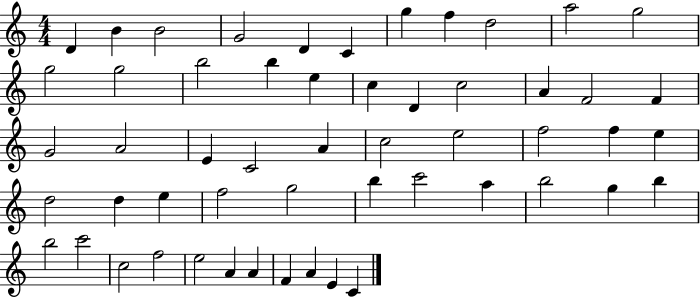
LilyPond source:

{
  \clef treble
  \numericTimeSignature
  \time 4/4
  \key c \major
  d'4 b'4 b'2 | g'2 d'4 c'4 | g''4 f''4 d''2 | a''2 g''2 | \break g''2 g''2 | b''2 b''4 e''4 | c''4 d'4 c''2 | a'4 f'2 f'4 | \break g'2 a'2 | e'4 c'2 a'4 | c''2 e''2 | f''2 f''4 e''4 | \break d''2 d''4 e''4 | f''2 g''2 | b''4 c'''2 a''4 | b''2 g''4 b''4 | \break b''2 c'''2 | c''2 f''2 | e''2 a'4 a'4 | f'4 a'4 e'4 c'4 | \break \bar "|."
}